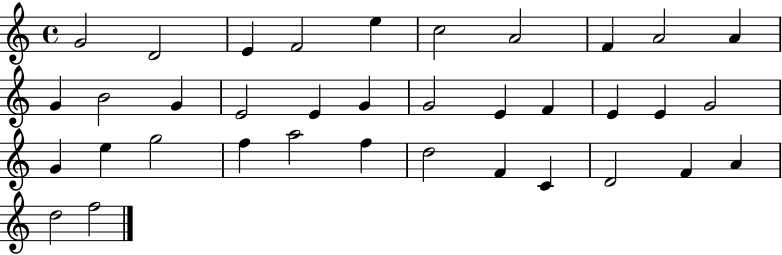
G4/h D4/h E4/q F4/h E5/q C5/h A4/h F4/q A4/h A4/q G4/q B4/h G4/q E4/h E4/q G4/q G4/h E4/q F4/q E4/q E4/q G4/h G4/q E5/q G5/h F5/q A5/h F5/q D5/h F4/q C4/q D4/h F4/q A4/q D5/h F5/h